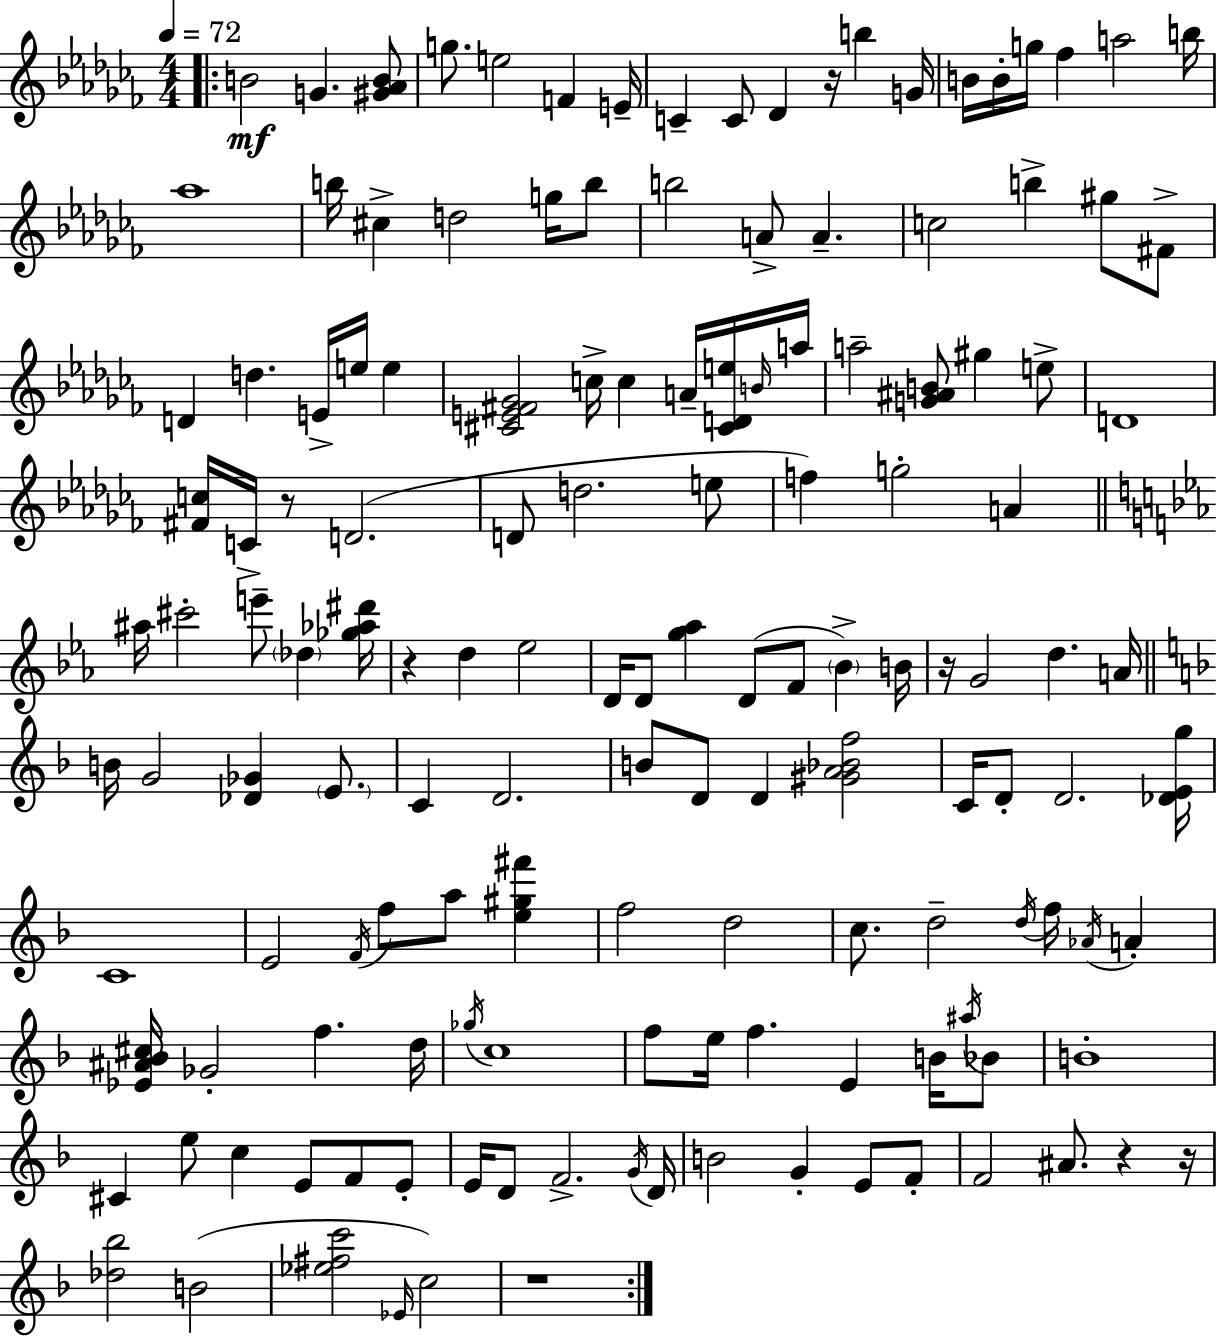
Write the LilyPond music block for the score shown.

{
  \clef treble
  \numericTimeSignature
  \time 4/4
  \key aes \minor
  \tempo 4 = 72
  \repeat volta 2 { \bar ".|:" b'2\mf g'4. <gis' aes' b'>8 | g''8. e''2 f'4 e'16-- | c'4-- c'8 des'4 r16 b''4 g'16 | b'16 b'16-. g''16 fes''4 a''2 b''16 | \break aes''1 | b''16 cis''4-> d''2 g''16 b''8 | b''2 a'8-> a'4.-- | c''2 b''4-> gis''8 fis'8-> | \break d'4 d''4. e'16-> e''16 e''4 | <cis' e' fis' ges'>2 c''16-> c''4 a'16-- <cis' d' e''>16 \grace { b'16 } a''16 | a''2-- <g' ais' b'>8 gis''4 e''8-> | d'1 | \break <fis' c''>16 c'16-> r8 d'2.( | d'8 d''2. e''8 | f''4) g''2-. a'4 | \bar "||" \break \key ees \major ais''16 cis'''2-. e'''8-- \parenthesize des''4 <ges'' aes'' dis'''>16 | r4 d''4 ees''2 | d'16 d'8 <g'' aes''>4 d'8( f'8 \parenthesize bes'4->) b'16 | r16 g'2 d''4. a'16 | \break \bar "||" \break \key f \major b'16 g'2 <des' ges'>4 \parenthesize e'8. | c'4 d'2. | b'8 d'8 d'4 <gis' a' bes' f''>2 | c'16 d'8-. d'2. <des' e' g''>16 | \break c'1 | e'2 \acciaccatura { f'16 } f''8 a''8 <e'' gis'' fis'''>4 | f''2 d''2 | c''8. d''2-- \acciaccatura { d''16 } f''16 \acciaccatura { aes'16 } a'4-. | \break <ees' ais' bes' cis''>16 ges'2-. f''4. d''16 | \acciaccatura { ges''16 } c''1 | f''8 e''16 f''4. e'4 b'16 \acciaccatura { ais''16 } bes'8 | b'1-. | \break cis'4 e''8 c''4 e'8 f'8 e'8-. | e'16 d'8 f'2.-> \acciaccatura { g'16 } d'16 | b'2 g'4-. e'8 f'8-. | f'2 ais'8. r4 r16 | \break <des'' bes''>2 b'2( | <ees'' fis'' c'''>2 \grace { ees'16 } c''2) | r1 | }
}